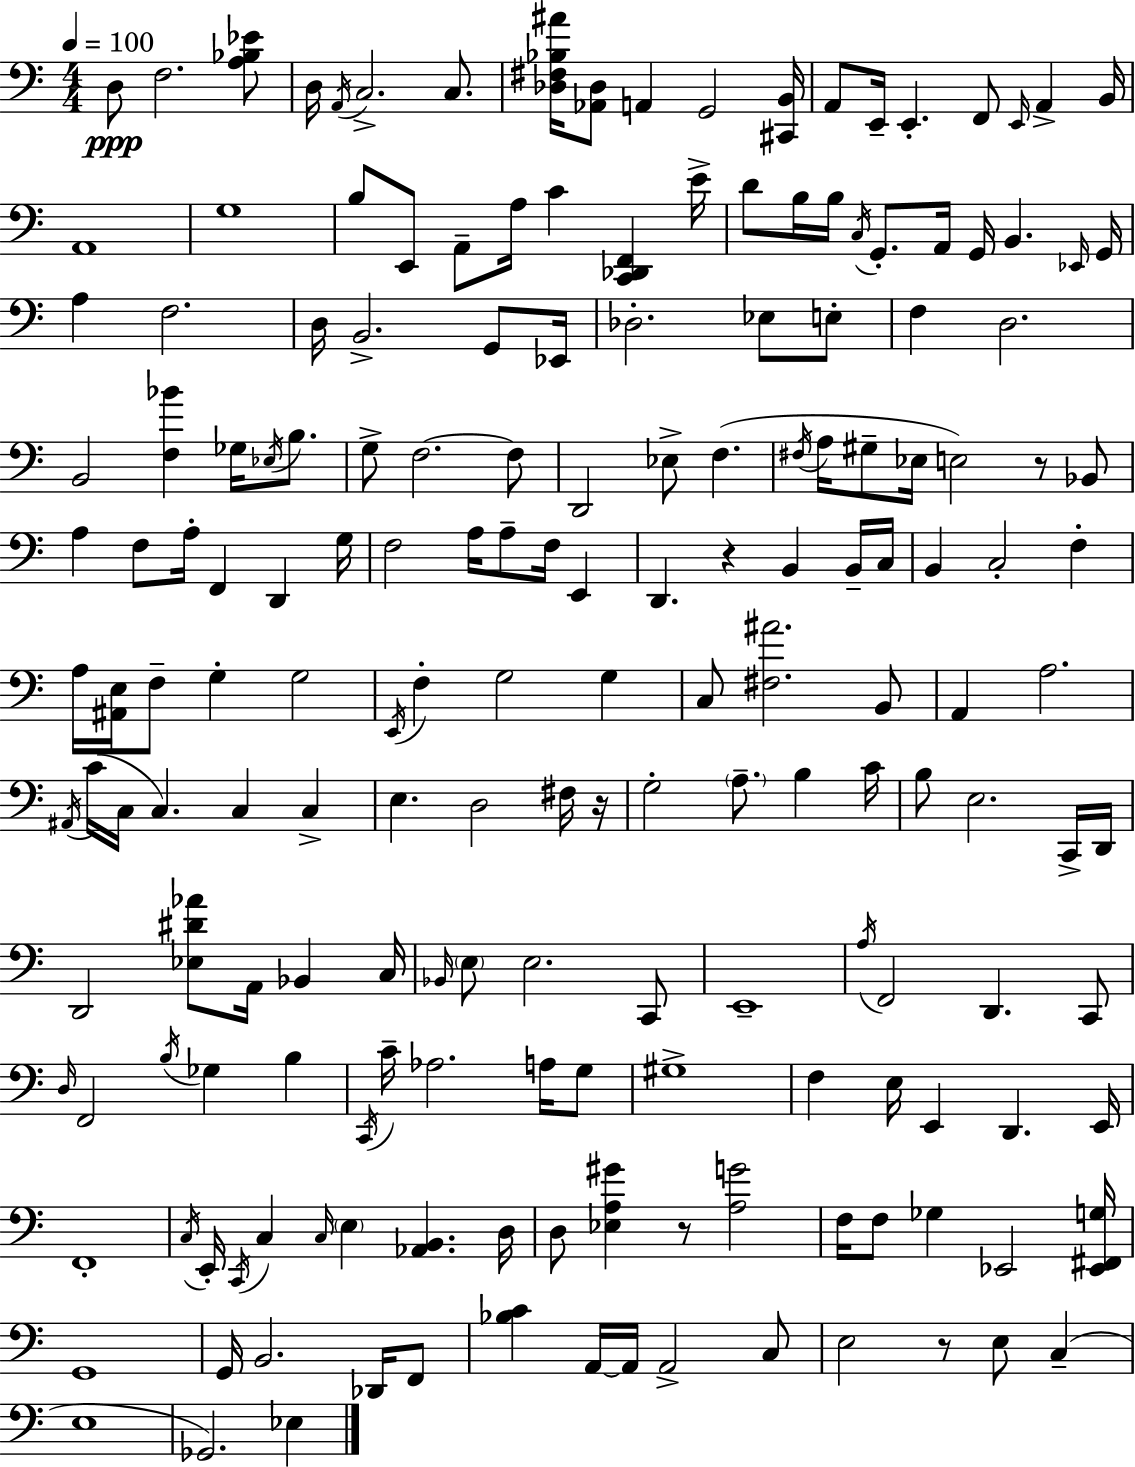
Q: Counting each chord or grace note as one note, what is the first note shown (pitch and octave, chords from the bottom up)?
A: D3